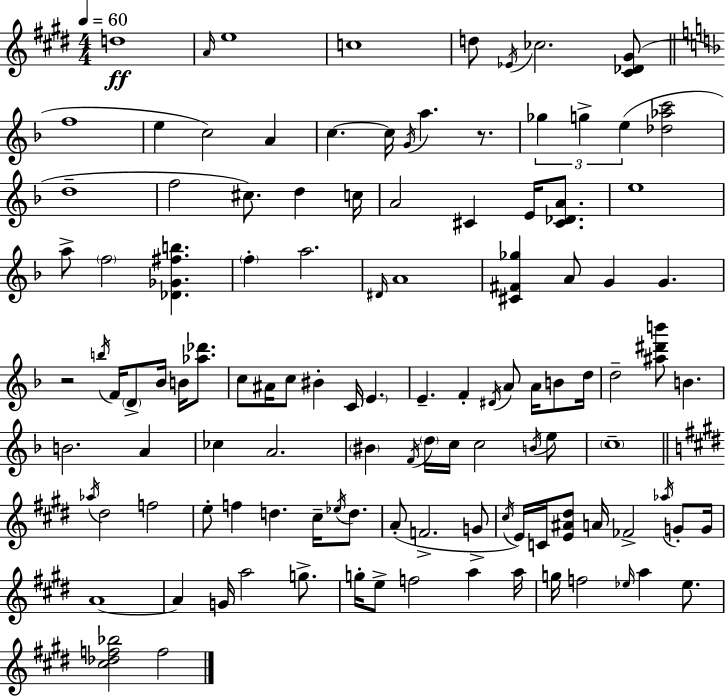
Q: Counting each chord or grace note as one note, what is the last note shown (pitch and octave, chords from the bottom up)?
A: F5